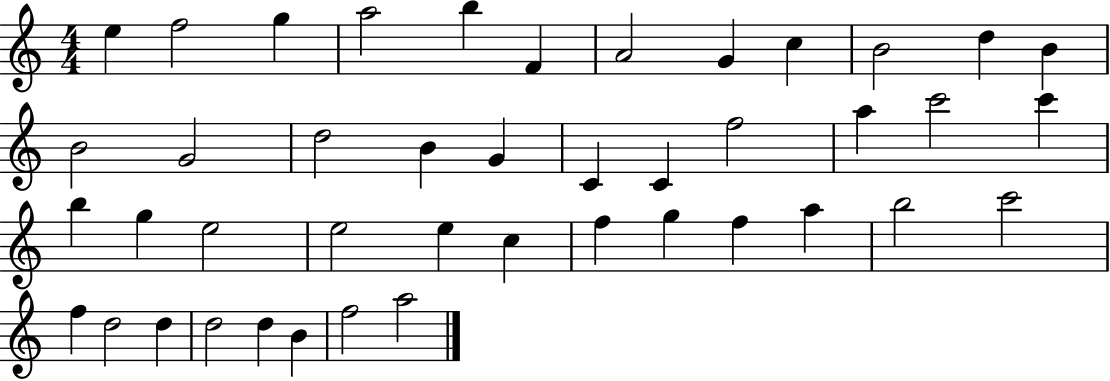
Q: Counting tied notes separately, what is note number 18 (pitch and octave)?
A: C4